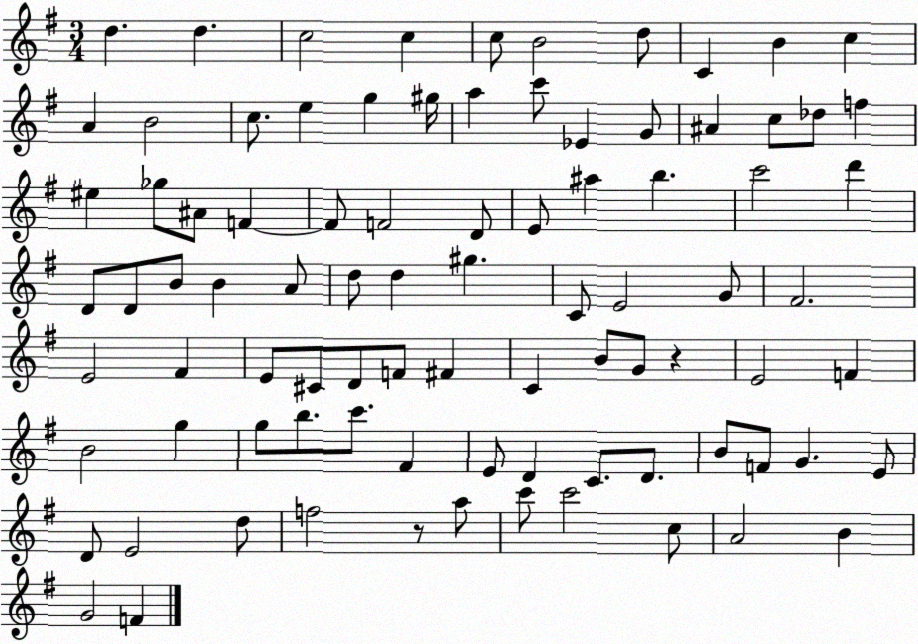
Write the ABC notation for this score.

X:1
T:
M:3/4
L:1/8
K:G
d3 d3 | c4 c2 | c B4 d | C2 B2 c2 |
A2 B4 | c3/2 e2 g2 ^g/2 | a2 c' _E2 G | ^A2 c _d =f2 |
^e2 _g ^A =F2- | =F =F4 D | E ^a2 b3 | c'4 d'2 |
D D B B2 A | d d2 ^g3 | C E4 G | F6 |
E4 F2 | E ^C D =F ^F2 | C2 B G z2 | E4 =F2 |
B4 g2 | g b3/2 c'3/2 F2 | E D2 C3/2 D3/2 | B =F G3 E |
D E4 d | =f4 z a | c' c'4 c | A4 B2 |
G4 =F2 |]